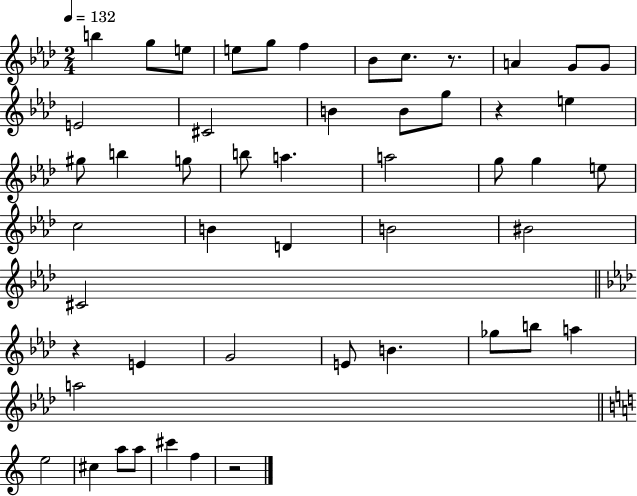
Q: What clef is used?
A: treble